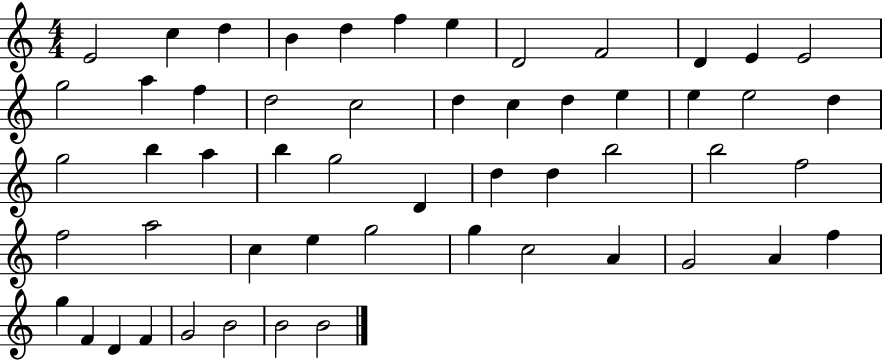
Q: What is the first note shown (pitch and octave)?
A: E4